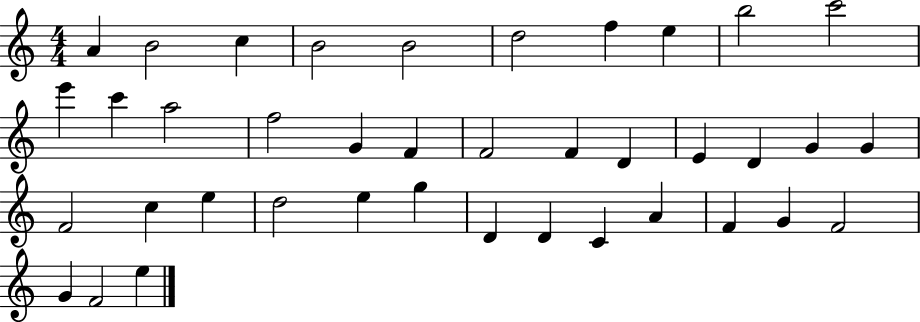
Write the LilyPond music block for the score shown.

{
  \clef treble
  \numericTimeSignature
  \time 4/4
  \key c \major
  a'4 b'2 c''4 | b'2 b'2 | d''2 f''4 e''4 | b''2 c'''2 | \break e'''4 c'''4 a''2 | f''2 g'4 f'4 | f'2 f'4 d'4 | e'4 d'4 g'4 g'4 | \break f'2 c''4 e''4 | d''2 e''4 g''4 | d'4 d'4 c'4 a'4 | f'4 g'4 f'2 | \break g'4 f'2 e''4 | \bar "|."
}